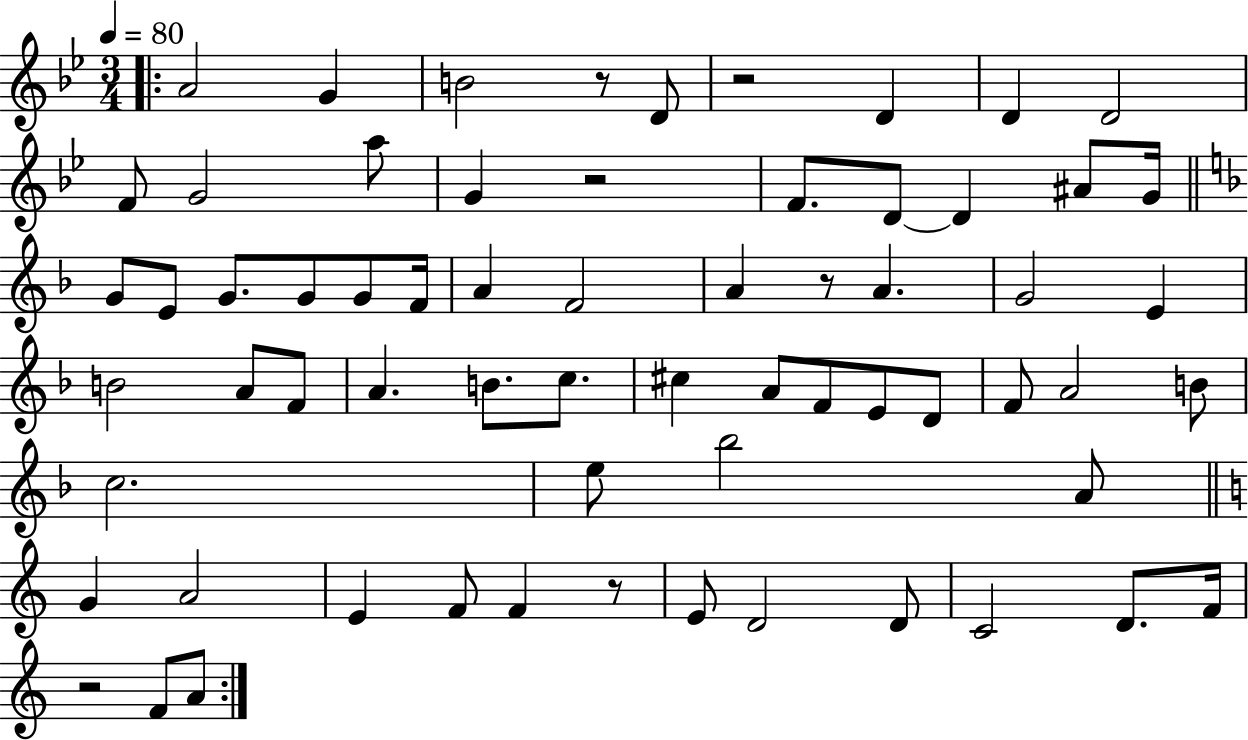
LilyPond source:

{
  \clef treble
  \numericTimeSignature
  \time 3/4
  \key bes \major
  \tempo 4 = 80
  \repeat volta 2 { \bar ".|:" a'2 g'4 | b'2 r8 d'8 | r2 d'4 | d'4 d'2 | \break f'8 g'2 a''8 | g'4 r2 | f'8. d'8~ d'4 ais'8 g'16 | \bar "||" \break \key d \minor g'8 e'8 g'8. g'8 g'8 f'16 | a'4 f'2 | a'4 r8 a'4. | g'2 e'4 | \break b'2 a'8 f'8 | a'4. b'8. c''8. | cis''4 a'8 f'8 e'8 d'8 | f'8 a'2 b'8 | \break c''2. | e''8 bes''2 a'8 | \bar "||" \break \key c \major g'4 a'2 | e'4 f'8 f'4 r8 | e'8 d'2 d'8 | c'2 d'8. f'16 | \break r2 f'8 a'8 | }
}